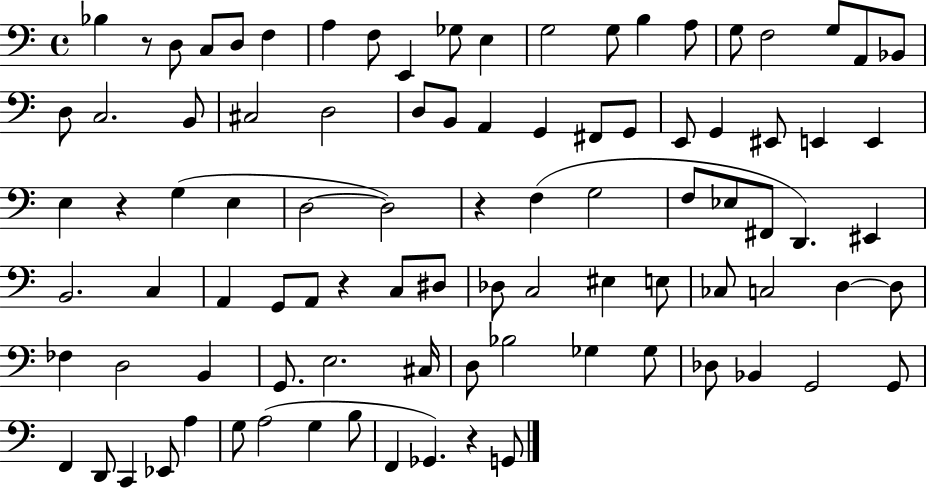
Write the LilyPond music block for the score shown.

{
  \clef bass
  \time 4/4
  \defaultTimeSignature
  \key c \major
  bes4 r8 d8 c8 d8 f4 | a4 f8 e,4 ges8 e4 | g2 g8 b4 a8 | g8 f2 g8 a,8 bes,8 | \break d8 c2. b,8 | cis2 d2 | d8 b,8 a,4 g,4 fis,8 g,8 | e,8 g,4 eis,8 e,4 e,4 | \break e4 r4 g4( e4 | d2~ d2) | r4 f4( g2 | f8 ees8 fis,8 d,4.) eis,4 | \break b,2. c4 | a,4 g,8 a,8 r4 c8 dis8 | des8 c2 eis4 e8 | ces8 c2 d4~ d8 | \break fes4 d2 b,4 | g,8. e2. cis16 | d8 bes2 ges4 ges8 | des8 bes,4 g,2 g,8 | \break f,4 d,8 c,4 ees,8 a4 | g8 a2( g4 b8 | f,4 ges,4.) r4 g,8 | \bar "|."
}